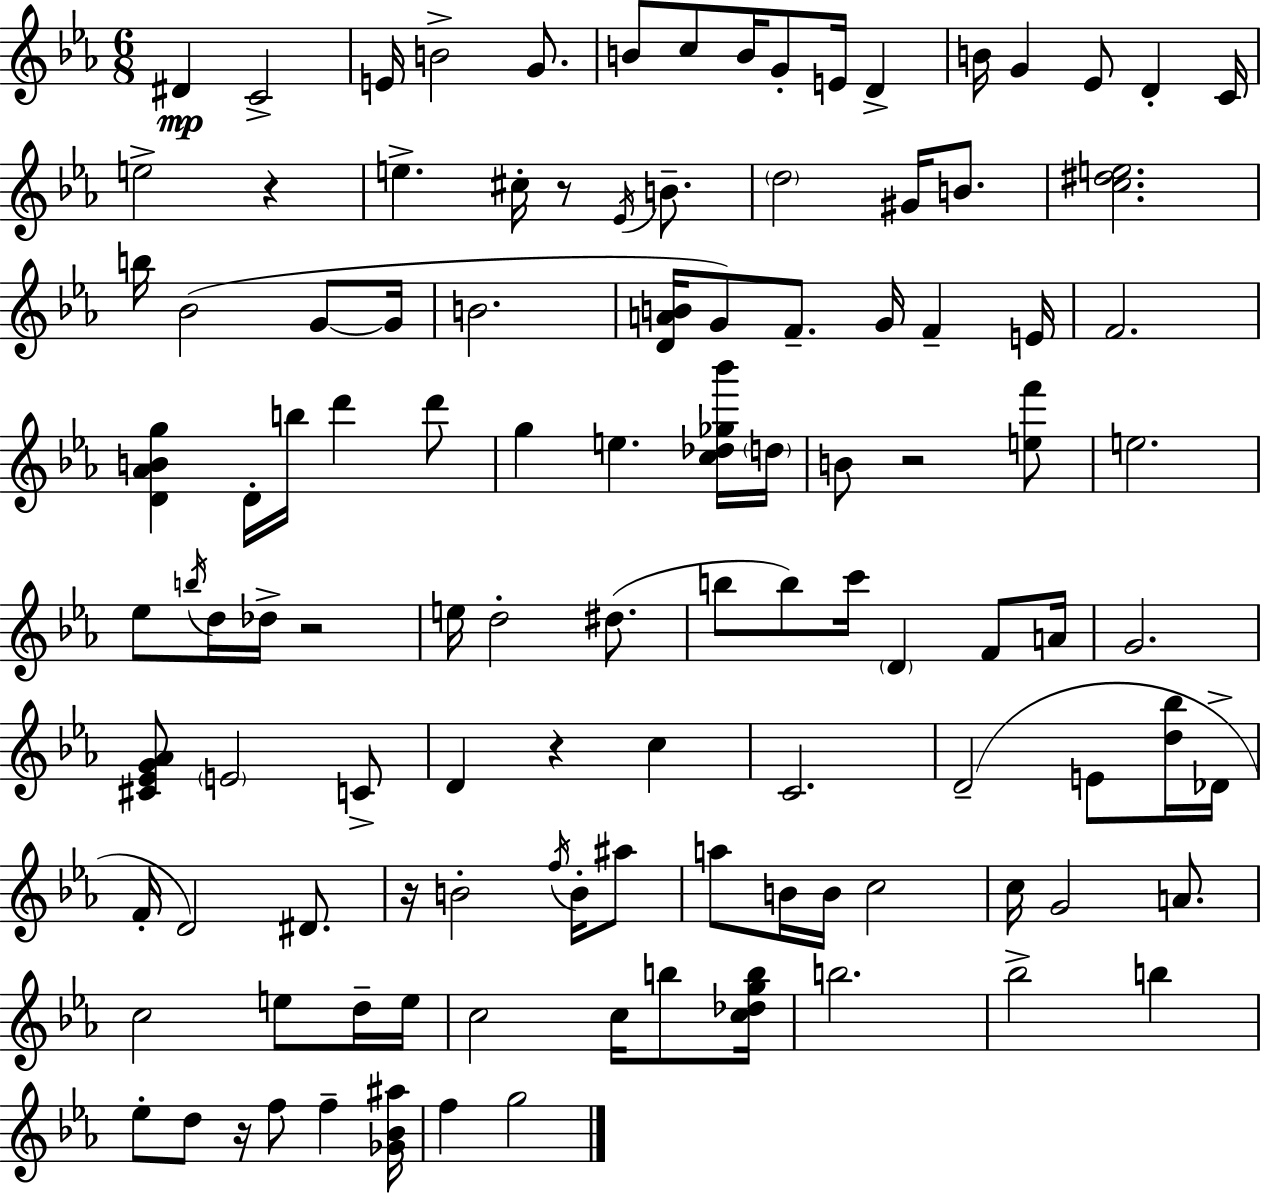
X:1
T:
M:6/8
L:1/8
K:Eb
!mp!^D2 !accent!C4 | =E/2 !accent!=B4 G3/2 | =B c =B/2 .G =E/2 !accent!D2 | =B/2 G2 E .D2 C/2 |
!accent!=e4 z2 | !accent!=e3 .^c/2 z {/_E/2} !tenuto!=B3/2 | d4 ^G/2 =B3/2 | [c^d=e]6 |
=b/2 (_B4 G- G/2 | =B6 | [D=A=B]/2 G) !tenuto!F3/2 G/2 !tenuto!F2 =E/2 | F6 |
[DA=Bg]2 .D/2 =b/2 d'2 d' | g2 =e3 [c_d_gb']/2 =d/2 | =B z4 [=ef'] | =e6 |
e {/=b/2} d/2 !accent!_d/2 z4 | =e/2 .d4 (^d3/2 | =b =b) c'/2 D2 F =A/2 | G6 |
[^CEGA] =E4 !accent!=C | D2 z2 c2 | C6 | (!tenuto!D4 =E [db]/2 !accent!_D/2 |
.F/2 D4) ^D3/2 | z/2 .=B4 {/f/2} .=B/2 ^a | =a =B/2 =B/2 c4 | c/2 G4 =A3/2 |
c4 =e !tenuto!d/2 =e/2 | c4 c/2 =b [c_dg=b]/2 | =b6 | !accent!b4 =b2 |
.e d z/2 f !tenuto!f2 [_GB^a]/2 | f2 g4 |]